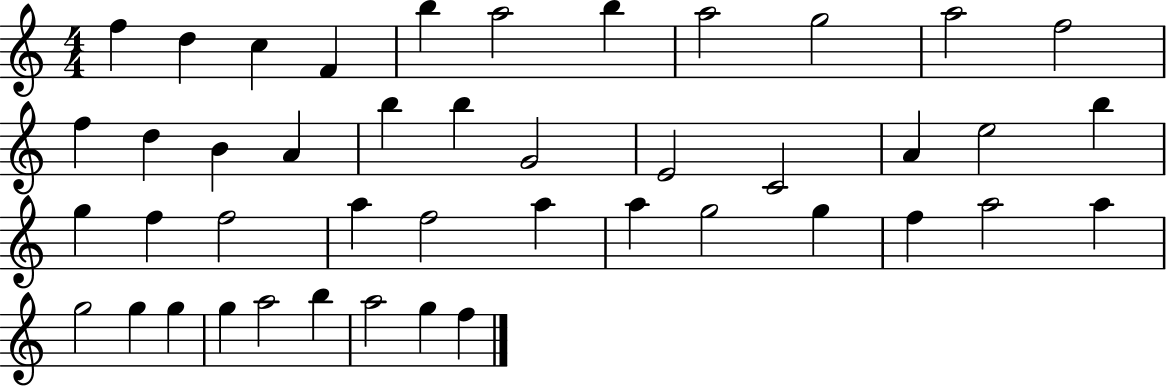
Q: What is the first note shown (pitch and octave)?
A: F5